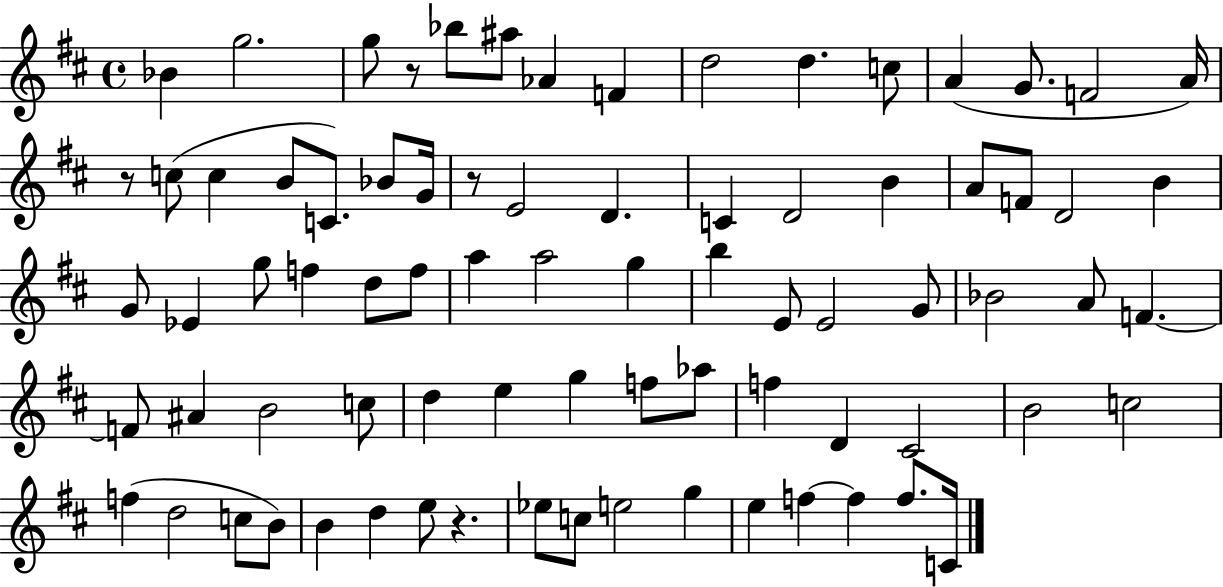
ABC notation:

X:1
T:
M:C
L:1/8
K:D
_B2 g6 | g z _b ^a _A2 =F2 | d4 d3 =c | (A2 G3/2 =F4 A/2) |
z (=c =c2 B =C3/2) _B G/2 | z E4 D3 | =C2 D4 B2 | A =F D4 B2 |
G _E2 g =f2 d =f | a2 a4 g2 | b2 E E4 G | _B4 A =F3- |
=F ^A2 B4 =c | d2 e2 g2 =f _a | =f2 D2 C4 | B4 =c4 |
(=f2 d4 =c B) | B2 d2 e z3 | _e =c =e4 g2 | e2 =f2- =f2 =f3/2 =C/2 |]